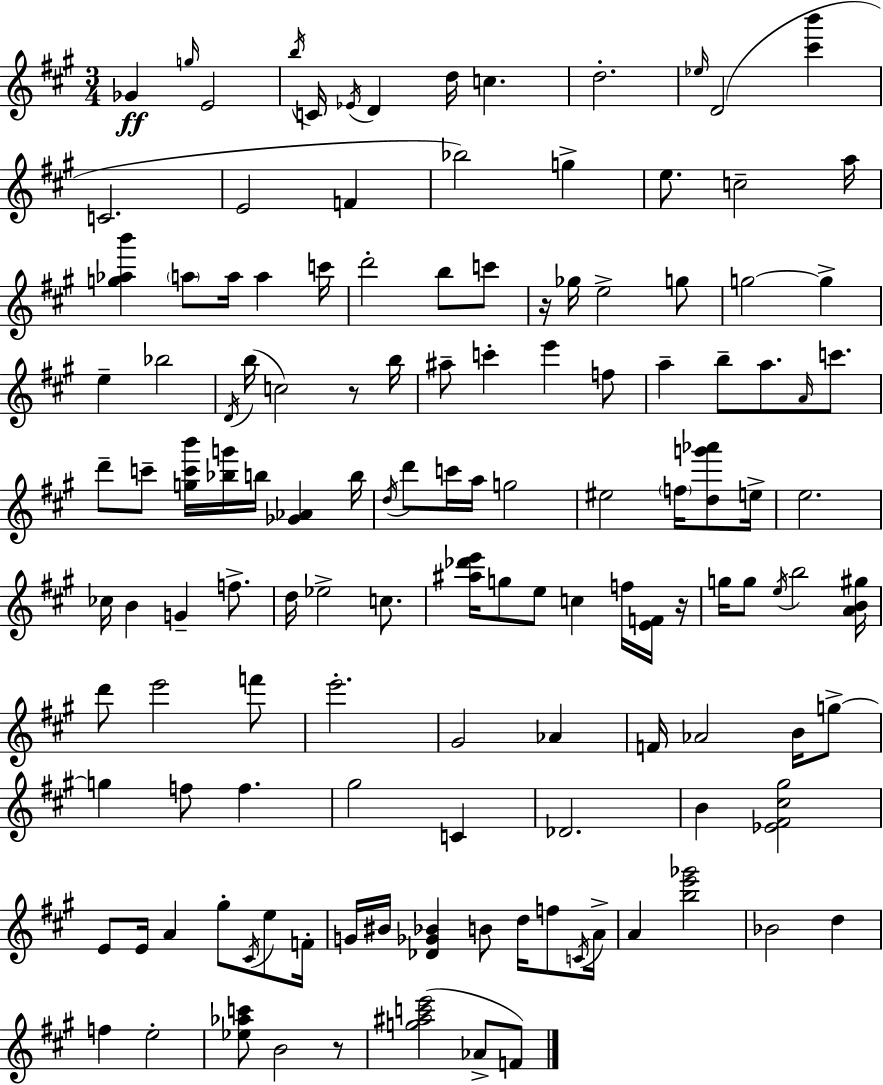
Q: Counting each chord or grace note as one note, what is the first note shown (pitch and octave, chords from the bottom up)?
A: Gb4